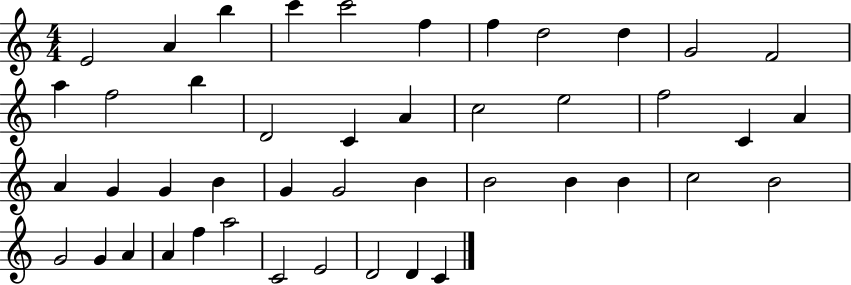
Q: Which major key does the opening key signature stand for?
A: C major